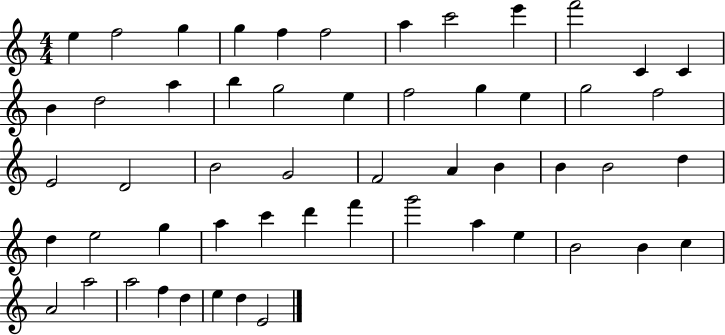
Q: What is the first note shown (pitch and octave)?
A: E5